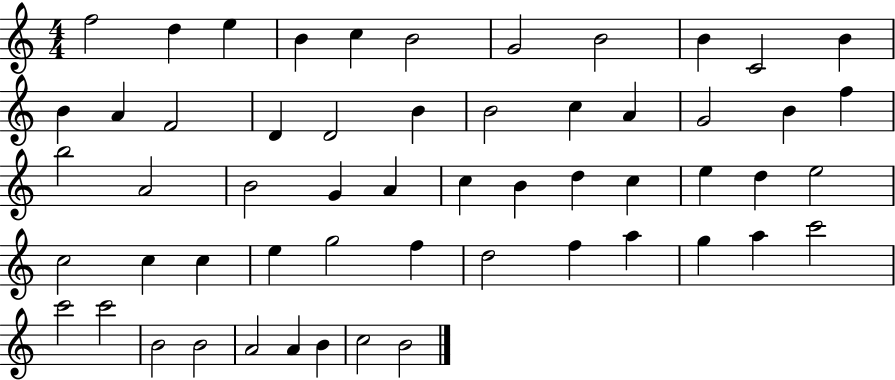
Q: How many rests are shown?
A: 0